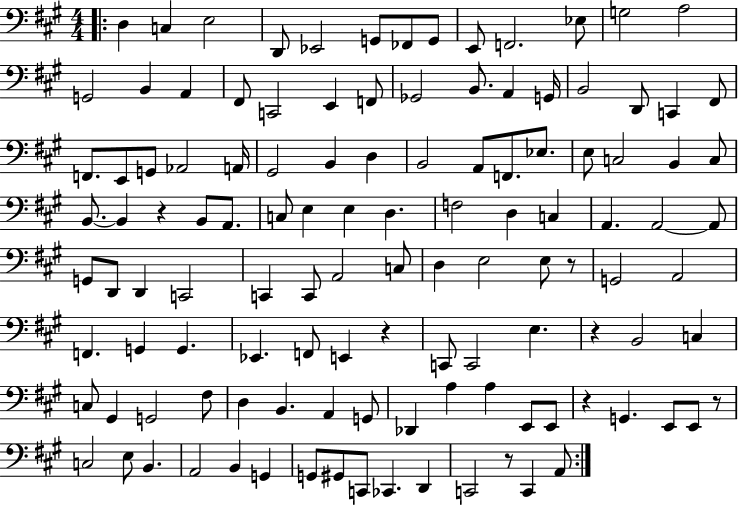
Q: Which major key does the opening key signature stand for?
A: A major